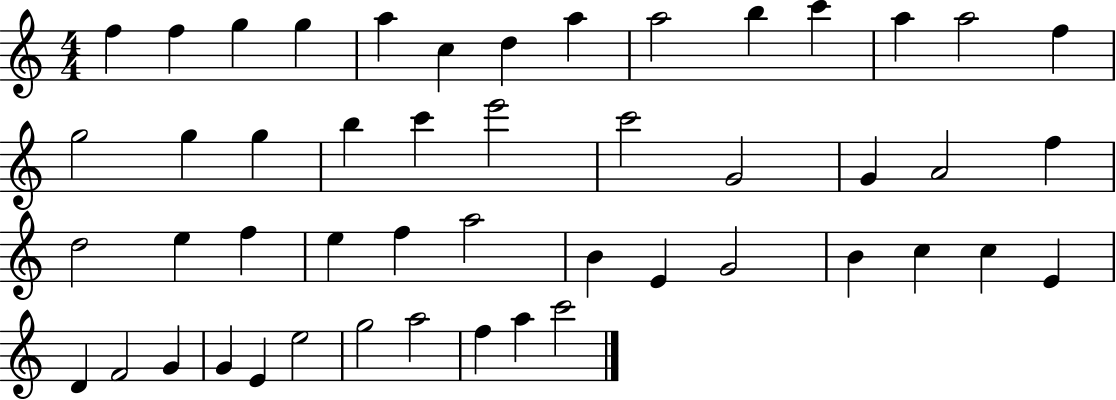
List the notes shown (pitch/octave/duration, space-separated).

F5/q F5/q G5/q G5/q A5/q C5/q D5/q A5/q A5/h B5/q C6/q A5/q A5/h F5/q G5/h G5/q G5/q B5/q C6/q E6/h C6/h G4/h G4/q A4/h F5/q D5/h E5/q F5/q E5/q F5/q A5/h B4/q E4/q G4/h B4/q C5/q C5/q E4/q D4/q F4/h G4/q G4/q E4/q E5/h G5/h A5/h F5/q A5/q C6/h